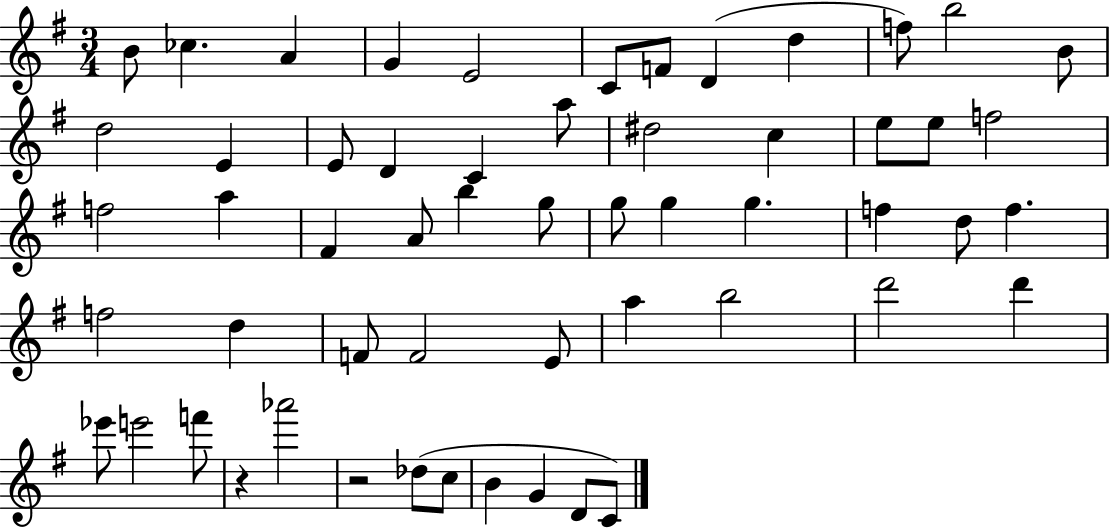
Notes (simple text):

B4/e Cb5/q. A4/q G4/q E4/h C4/e F4/e D4/q D5/q F5/e B5/h B4/e D5/h E4/q E4/e D4/q C4/q A5/e D#5/h C5/q E5/e E5/e F5/h F5/h A5/q F#4/q A4/e B5/q G5/e G5/e G5/q G5/q. F5/q D5/e F5/q. F5/h D5/q F4/e F4/h E4/e A5/q B5/h D6/h D6/q Eb6/e E6/h F6/e R/q Ab6/h R/h Db5/e C5/e B4/q G4/q D4/e C4/e